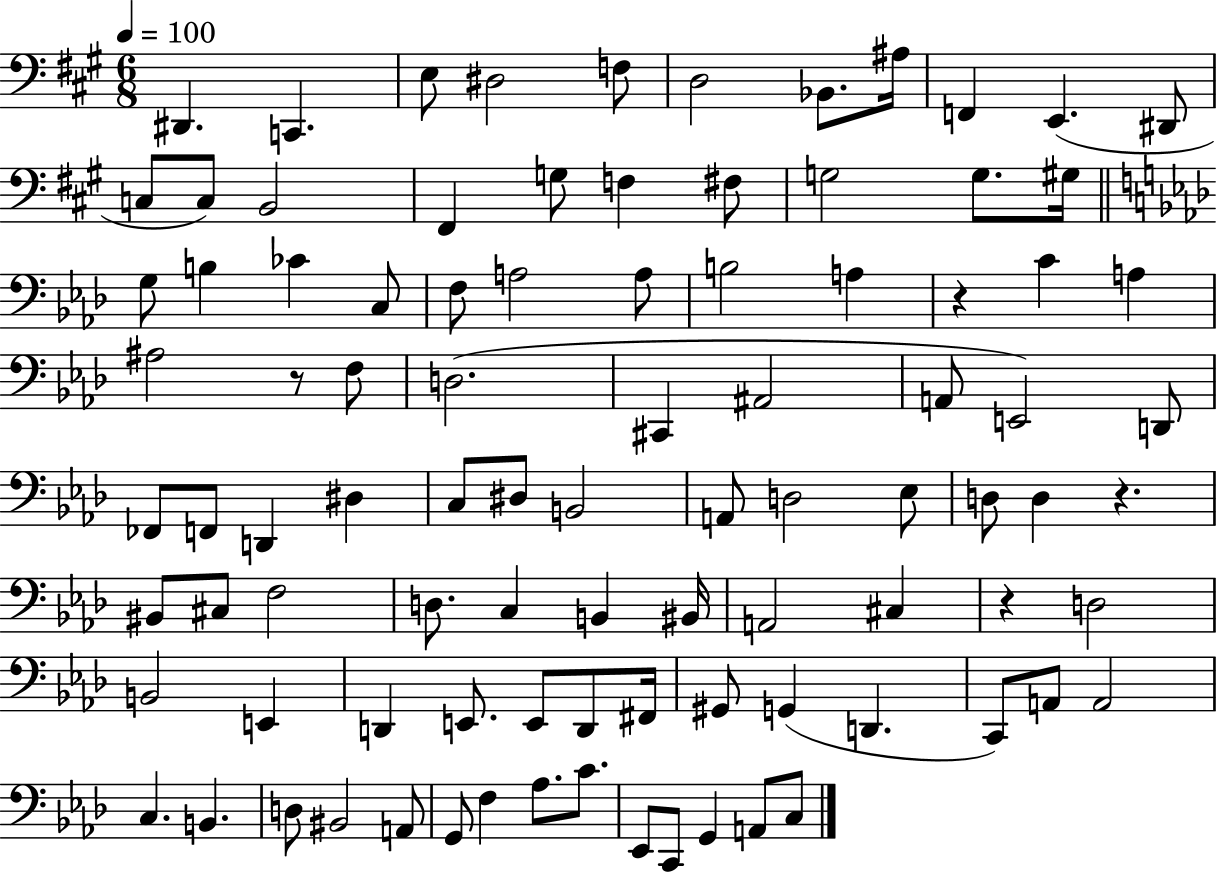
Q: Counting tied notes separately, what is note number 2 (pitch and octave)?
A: C2